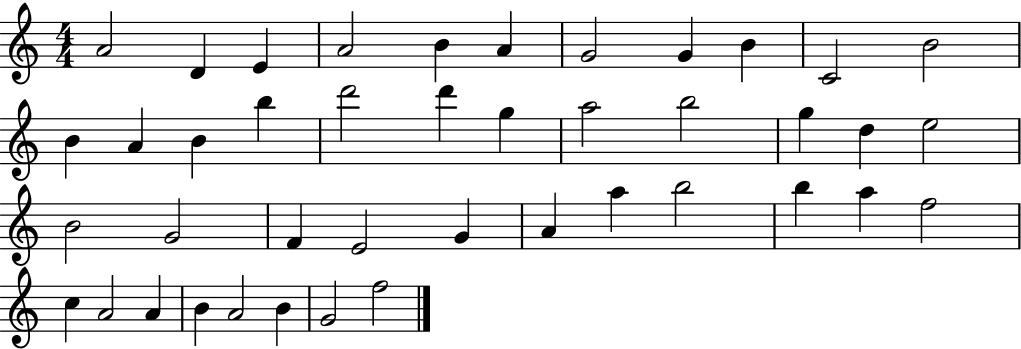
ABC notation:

X:1
T:
M:4/4
L:1/8
K:C
A4 D2 E2 | A4 B2 A2 | G4 G2 B2 | C4 B4 |
B2 A2 B2 b2 | d'4 d'2 g2 | a4 b4 | g2 d2 e4 |
B4 G4 | F2 E4 G2 | A2 a2 b4 | b2 a2 f4 |
c2 A4 A2 | B2 A4 B2 | G4 f4 |]